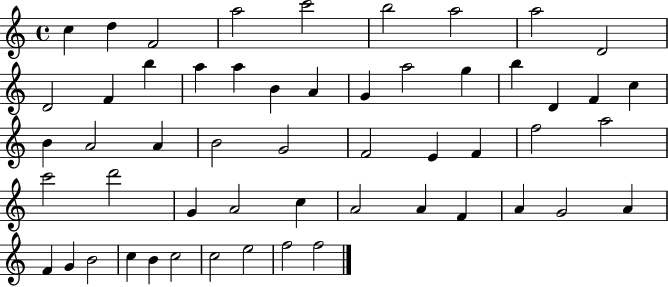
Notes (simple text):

C5/q D5/q F4/h A5/h C6/h B5/h A5/h A5/h D4/h D4/h F4/q B5/q A5/q A5/q B4/q A4/q G4/q A5/h G5/q B5/q D4/q F4/q C5/q B4/q A4/h A4/q B4/h G4/h F4/h E4/q F4/q F5/h A5/h C6/h D6/h G4/q A4/h C5/q A4/h A4/q F4/q A4/q G4/h A4/q F4/q G4/q B4/h C5/q B4/q C5/h C5/h E5/h F5/h F5/h